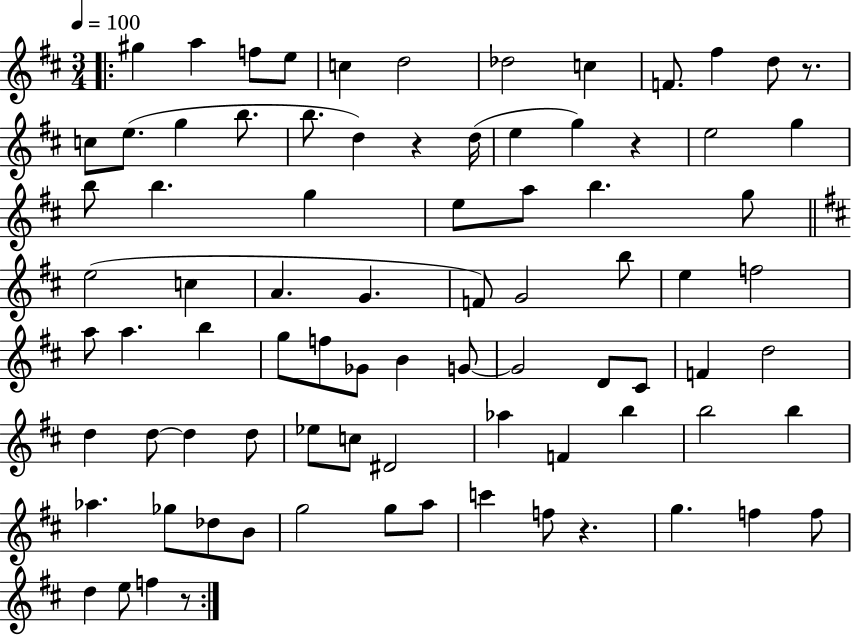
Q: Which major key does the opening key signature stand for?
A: D major